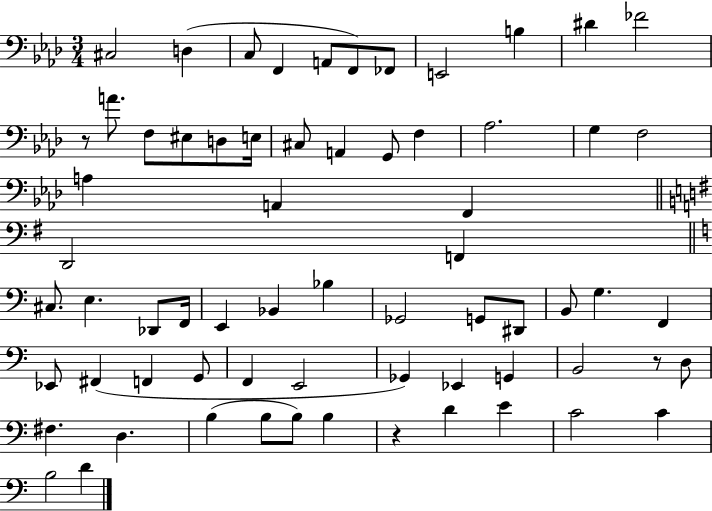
{
  \clef bass
  \numericTimeSignature
  \time 3/4
  \key aes \major
  cis2 d4( | c8 f,4 a,8 f,8) fes,8 | e,2 b4 | dis'4 fes'2 | \break r8 a'8. f8 eis8 d8 e16 | cis8 a,4 g,8 f4 | aes2. | g4 f2 | \break a4 a,4 f,4 | \bar "||" \break \key e \minor d,2 f,4 | \bar "||" \break \key a \minor cis8. e4. des,8 f,16 | e,4 bes,4 bes4 | ges,2 g,8 dis,8 | b,8 g4. f,4 | \break ees,8 fis,4( f,4 g,8 | f,4 e,2 | ges,4) ees,4 g,4 | b,2 r8 d8 | \break fis4. d4. | b4( b8 b8) b4 | r4 d'4 e'4 | c'2 c'4 | \break b2 d'4 | \bar "|."
}